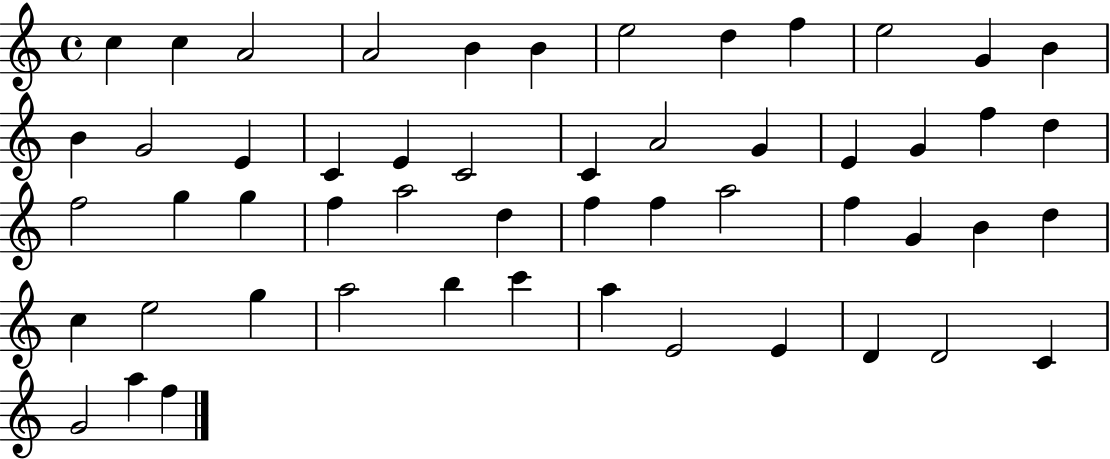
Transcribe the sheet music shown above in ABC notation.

X:1
T:
M:C
L:1/8
K:C
c2 c2 A4 | A4 B2 B2 | e4 d2 f2 | e4 G2 B2 |
B2 G4 E2 | C2 E2 C4 | C2 A4 G2 | E2 G2 f2 d2 |
f4 g2 g2 | f2 a4 d2 | f2 f2 a4 | f2 G2 B2 d2 |
c2 e4 g2 | a4 b2 c'2 | a2 E4 E2 | D2 D4 C2 |
G4 a2 f2 |]